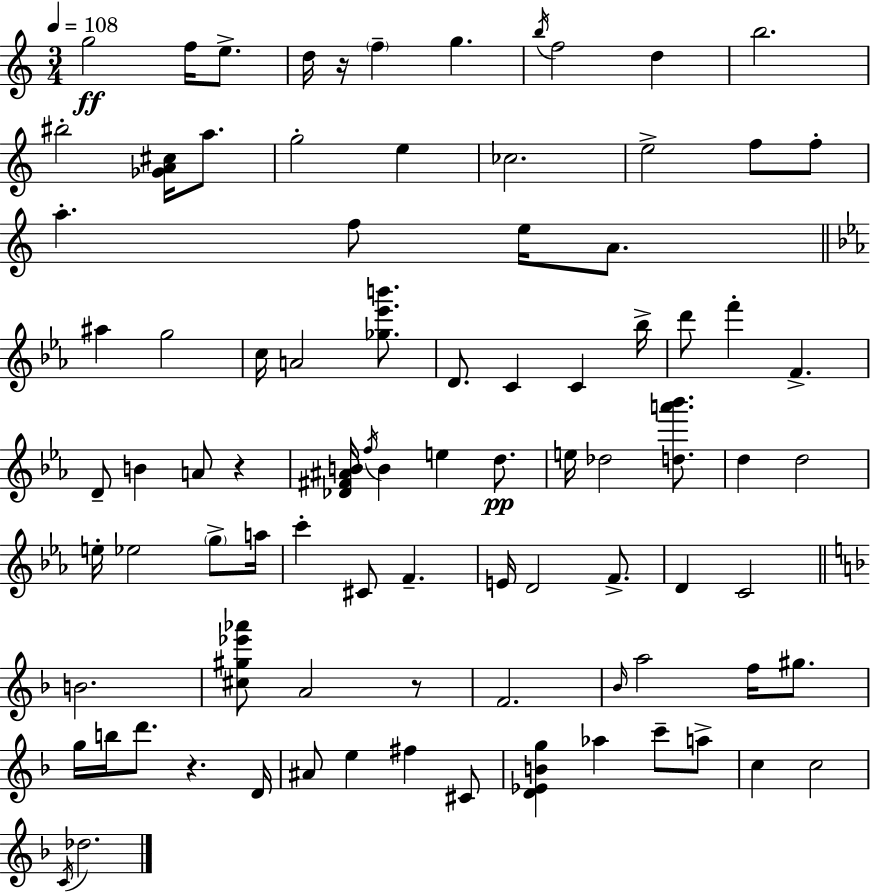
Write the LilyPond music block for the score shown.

{
  \clef treble
  \numericTimeSignature
  \time 3/4
  \key a \minor
  \tempo 4 = 108
  g''2\ff f''16 e''8.-> | d''16 r16 \parenthesize f''4-- g''4. | \acciaccatura { b''16 } f''2 d''4 | b''2. | \break bis''2-. <ges' a' cis''>16 a''8. | g''2-. e''4 | ces''2. | e''2-> f''8 f''8-. | \break a''4.-. f''8 e''16 a'8. | \bar "||" \break \key c \minor ais''4 g''2 | c''16 a'2 <ges'' ees''' b'''>8. | d'8. c'4 c'4 bes''16-> | d'''8 f'''4-. f'4.-> | \break d'8-- b'4 a'8 r4 | <des' fis' ais' b'>16 \acciaccatura { f''16 } b'4 e''4 d''8.\pp | e''16 des''2 <d'' a''' bes'''>8. | d''4 d''2 | \break e''16-. ees''2 \parenthesize g''8-> a''16 | c'''4-. cis'8 f'4.-- | e'16 d'2 f'8.-> | d'4 c'2 | \break \bar "||" \break \key f \major b'2. | <cis'' gis'' ees''' aes'''>8 a'2 r8 | f'2. | \grace { bes'16 } a''2 f''16 gis''8. | \break g''16 b''16 d'''8. r4. d'16 | ais'8 e''4 fis''4 cis'8 | <d' ees' b' g''>4 aes''4 c'''8-- a''8-> | c''4 c''2 | \break \acciaccatura { c'16 } des''2. | \bar "|."
}